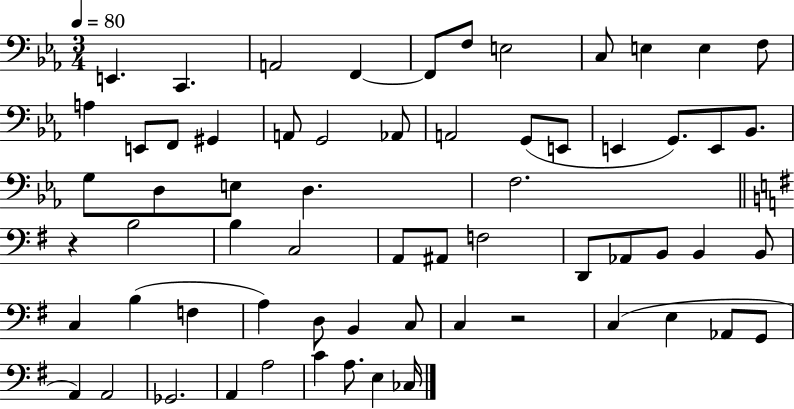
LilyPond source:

{
  \clef bass
  \numericTimeSignature
  \time 3/4
  \key ees \major
  \tempo 4 = 80
  e,4. c,4. | a,2 f,4~ | f,8 f8 e2 | c8 e4 e4 f8 | \break a4 e,8 f,8 gis,4 | a,8 g,2 aes,8 | a,2 g,8( e,8 | e,4 g,8.) e,8 bes,8. | \break g8 d8 e8 d4. | f2. | \bar "||" \break \key e \minor r4 b2 | b4 c2 | a,8 ais,8 f2 | d,8 aes,8 b,8 b,4 b,8 | \break c4 b4( f4 | a4) d8 b,4 c8 | c4 r2 | c4( e4 aes,8 g,8 | \break a,4) a,2 | ges,2. | a,4 a2 | c'4 a8. e4 ces16 | \break \bar "|."
}